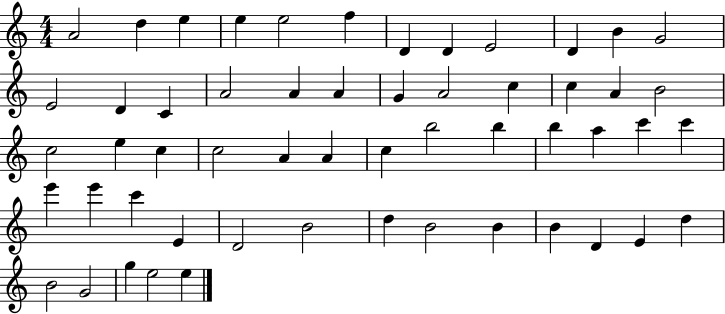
{
  \clef treble
  \numericTimeSignature
  \time 4/4
  \key c \major
  a'2 d''4 e''4 | e''4 e''2 f''4 | d'4 d'4 e'2 | d'4 b'4 g'2 | \break e'2 d'4 c'4 | a'2 a'4 a'4 | g'4 a'2 c''4 | c''4 a'4 b'2 | \break c''2 e''4 c''4 | c''2 a'4 a'4 | c''4 b''2 b''4 | b''4 a''4 c'''4 c'''4 | \break e'''4 e'''4 c'''4 e'4 | d'2 b'2 | d''4 b'2 b'4 | b'4 d'4 e'4 d''4 | \break b'2 g'2 | g''4 e''2 e''4 | \bar "|."
}